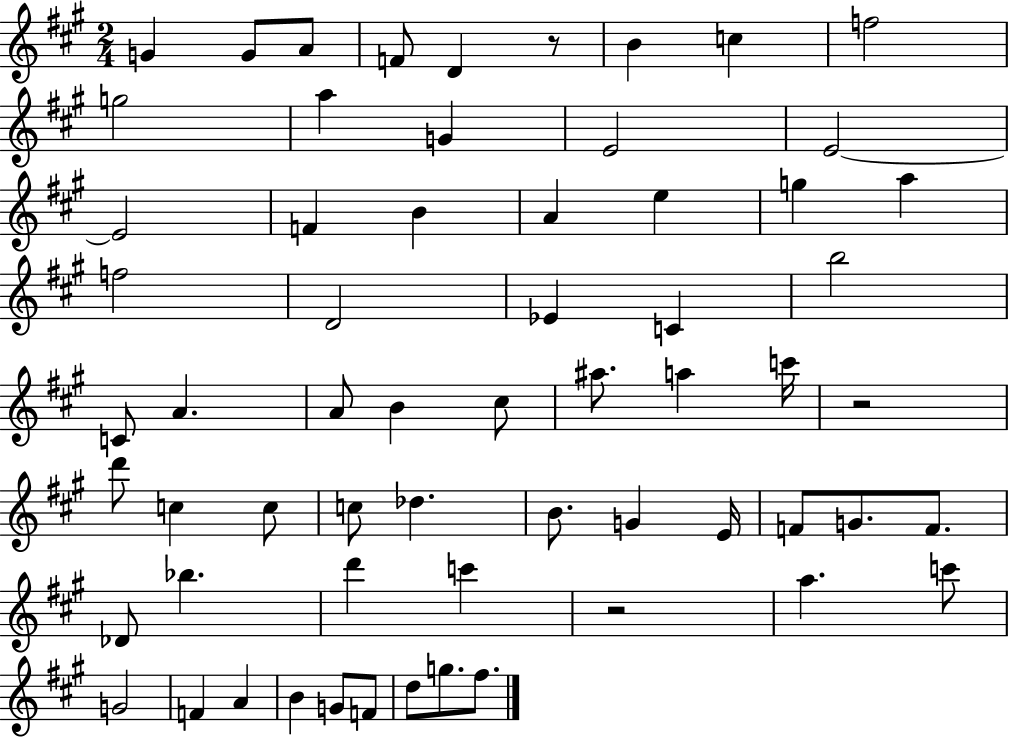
{
  \clef treble
  \numericTimeSignature
  \time 2/4
  \key a \major
  g'4 g'8 a'8 | f'8 d'4 r8 | b'4 c''4 | f''2 | \break g''2 | a''4 g'4 | e'2 | e'2~ | \break e'2 | f'4 b'4 | a'4 e''4 | g''4 a''4 | \break f''2 | d'2 | ees'4 c'4 | b''2 | \break c'8 a'4. | a'8 b'4 cis''8 | ais''8. a''4 c'''16 | r2 | \break d'''8 c''4 c''8 | c''8 des''4. | b'8. g'4 e'16 | f'8 g'8. f'8. | \break des'8 bes''4. | d'''4 c'''4 | r2 | a''4. c'''8 | \break g'2 | f'4 a'4 | b'4 g'8 f'8 | d''8 g''8. fis''8. | \break \bar "|."
}